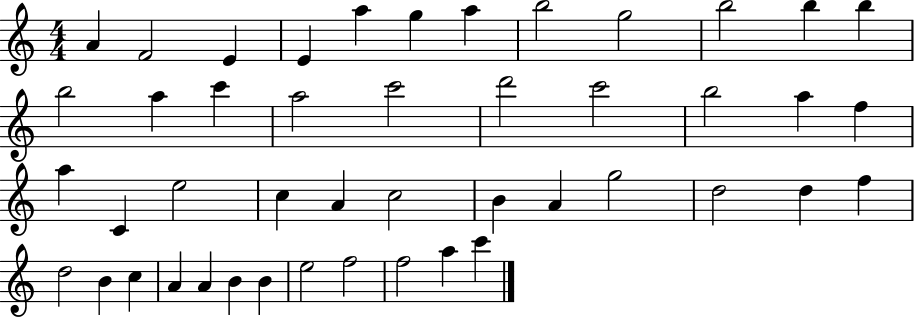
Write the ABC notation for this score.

X:1
T:
M:4/4
L:1/8
K:C
A2 F4 E2 | E2 a2 g2 a2 | b4 g4 | b4 b2 b2 |
b4 a2 c'2 | a4 c'4 | d'4 c'4 | b4 a2 f2 |
a2 C2 e4 | c2 A2 c4 | B2 A2 g4 | d4 d2 f2 |
d4 B2 c2 | A2 A2 B2 B2 | e4 f4 | f4 a2 c'2 |]